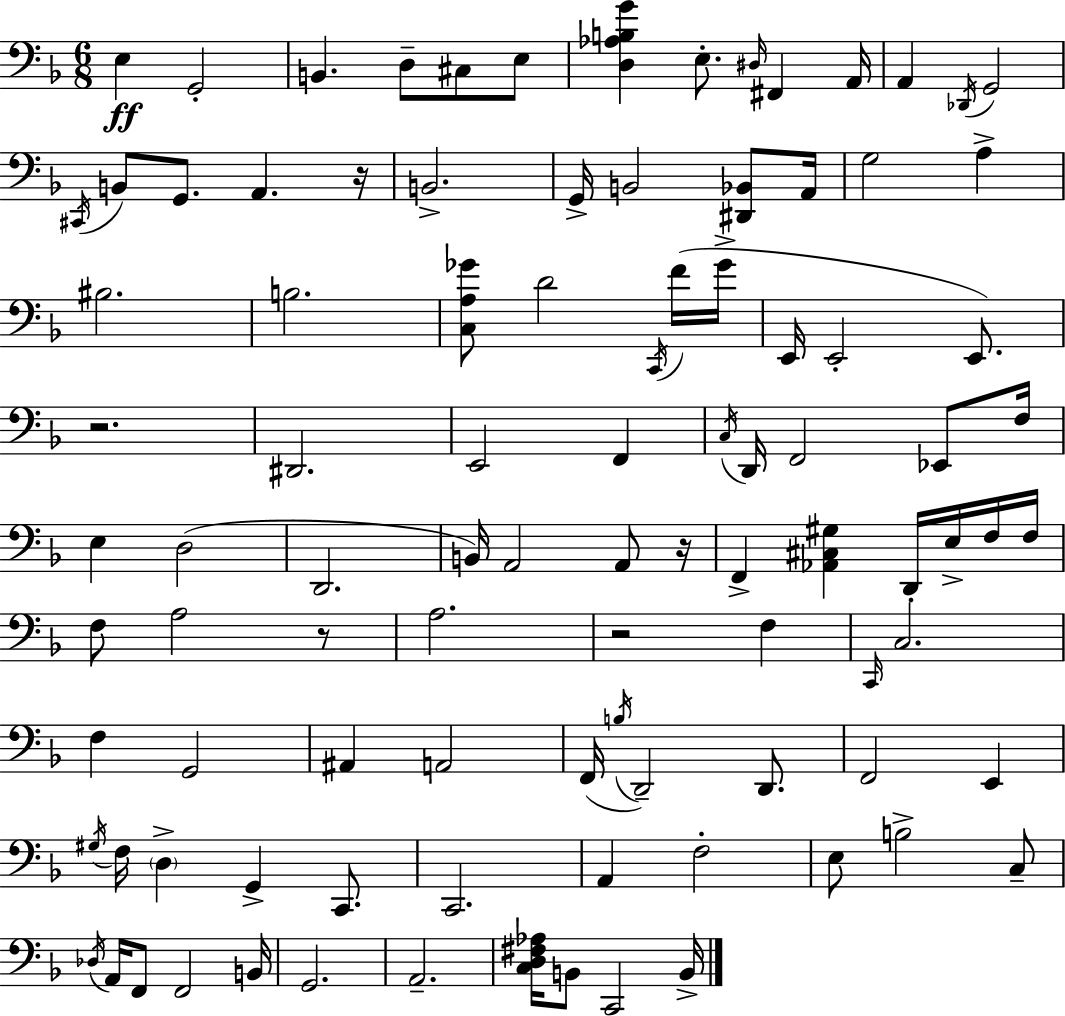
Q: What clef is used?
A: bass